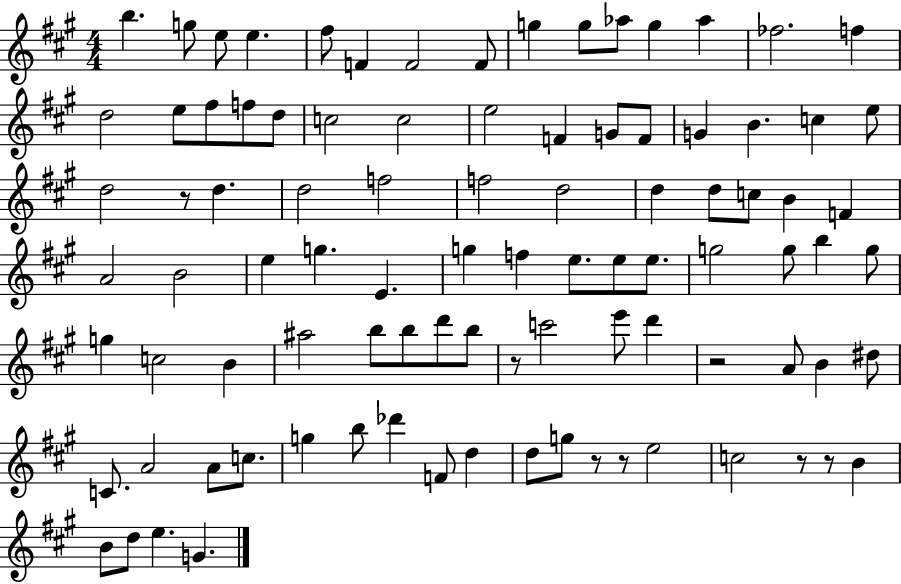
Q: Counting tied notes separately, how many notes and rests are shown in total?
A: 94